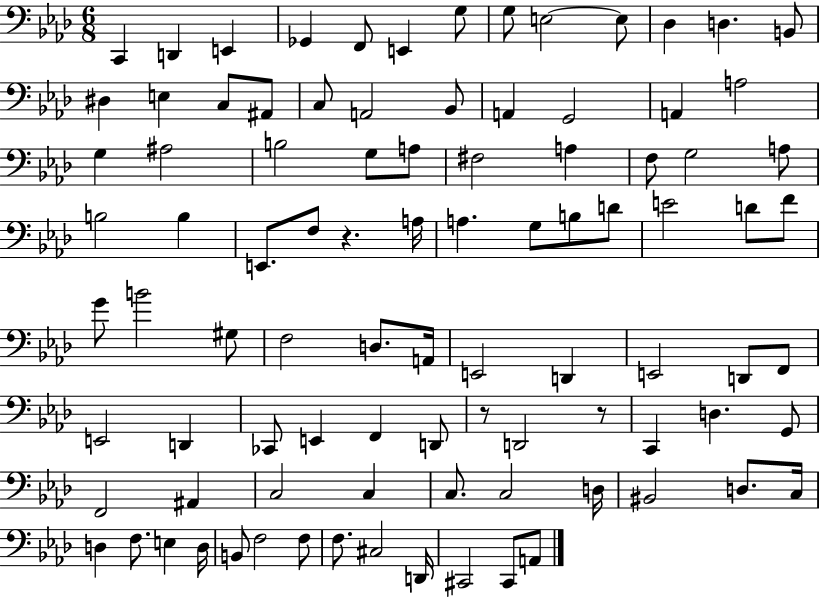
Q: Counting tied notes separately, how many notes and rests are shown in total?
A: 93